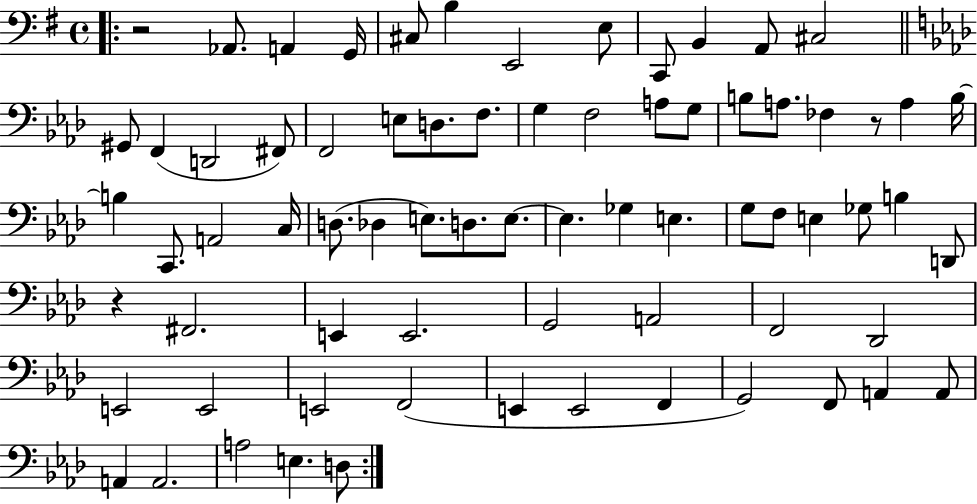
R/h Ab2/e. A2/q G2/s C#3/e B3/q E2/h E3/e C2/e B2/q A2/e C#3/h G#2/e F2/q D2/h F#2/e F2/h E3/e D3/e. F3/e. G3/q F3/h A3/e G3/e B3/e A3/e. Fb3/q R/e A3/q B3/s B3/q C2/e. A2/h C3/s D3/e. Db3/q E3/e. D3/e. E3/e. E3/q. Gb3/q E3/q. G3/e F3/e E3/q Gb3/e B3/q D2/e R/q F#2/h. E2/q E2/h. G2/h A2/h F2/h Db2/h E2/h E2/h E2/h F2/h E2/q E2/h F2/q G2/h F2/e A2/q A2/e A2/q A2/h. A3/h E3/q. D3/e